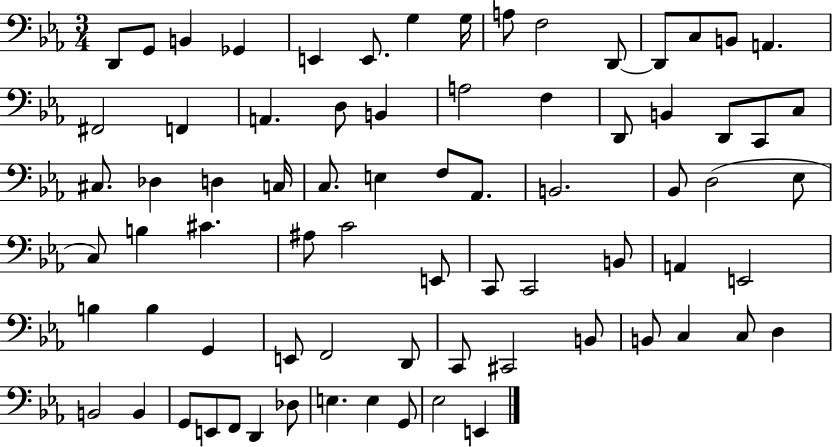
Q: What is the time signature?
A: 3/4